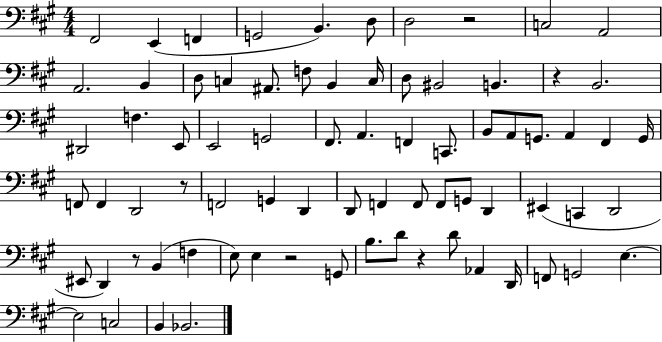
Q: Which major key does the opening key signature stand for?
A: A major